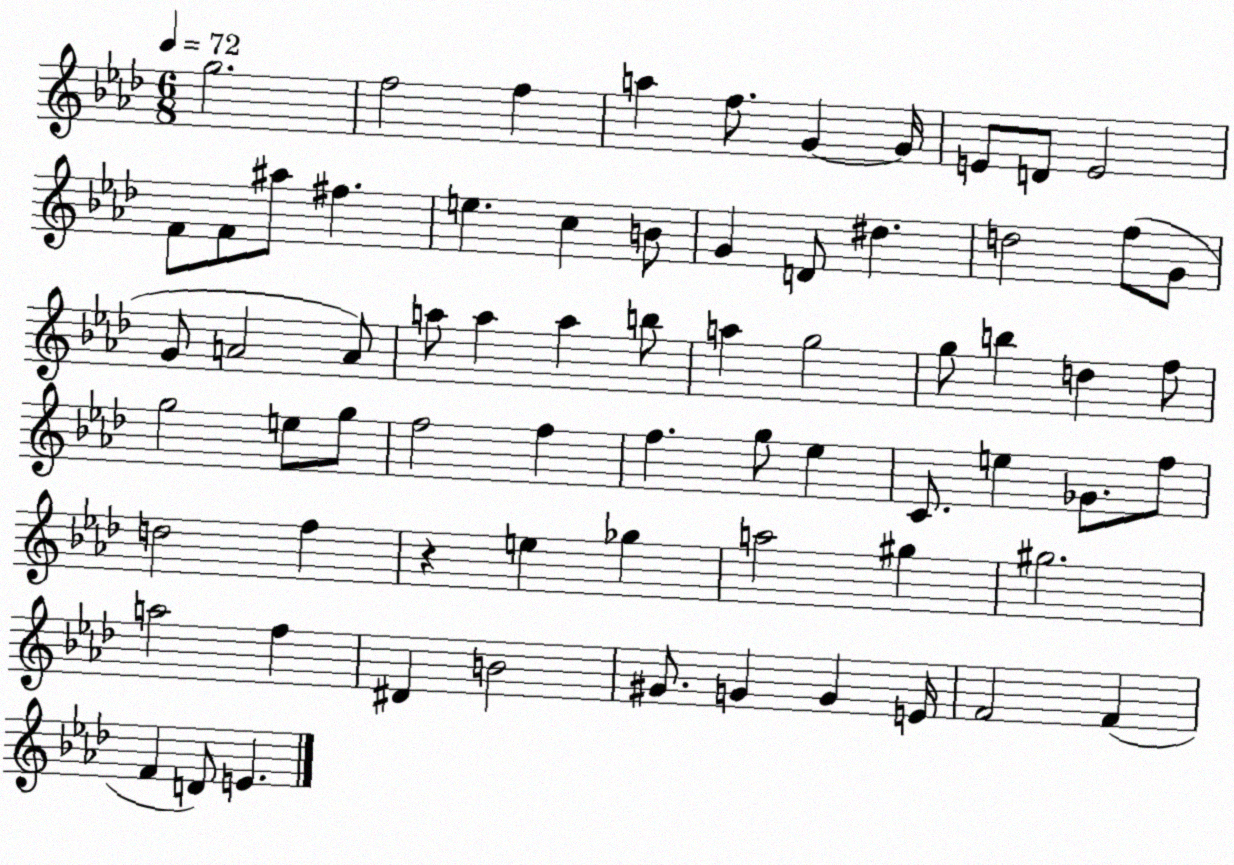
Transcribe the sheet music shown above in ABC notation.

X:1
T:
M:6/8
L:1/8
Q:1/4=72
K:Ab
g6 | f4 f2 | =a2 f3/2 G2- G/2 | =E =D =E4 |
F F ^a ^f3 | =e3 c2 =B | G2 =D ^d3 | =d4 (f G |
G =A4 =A) | =a =a2 =a2 =b | =a2 g4 | g =b2 =d2 f |
g4 =e g | f4 f2 | f3 g e2 | C3/2 =e2 _G3/2 f |
=d4 f2 | z2 =e2 _g2 | =a4 ^g2 | ^g6 |
=a4 f2 | ^D2 =B4 | ^G3/2 =G2 =G2 =E/2 | F4 (F2 |
F2 =D) =E3 |]